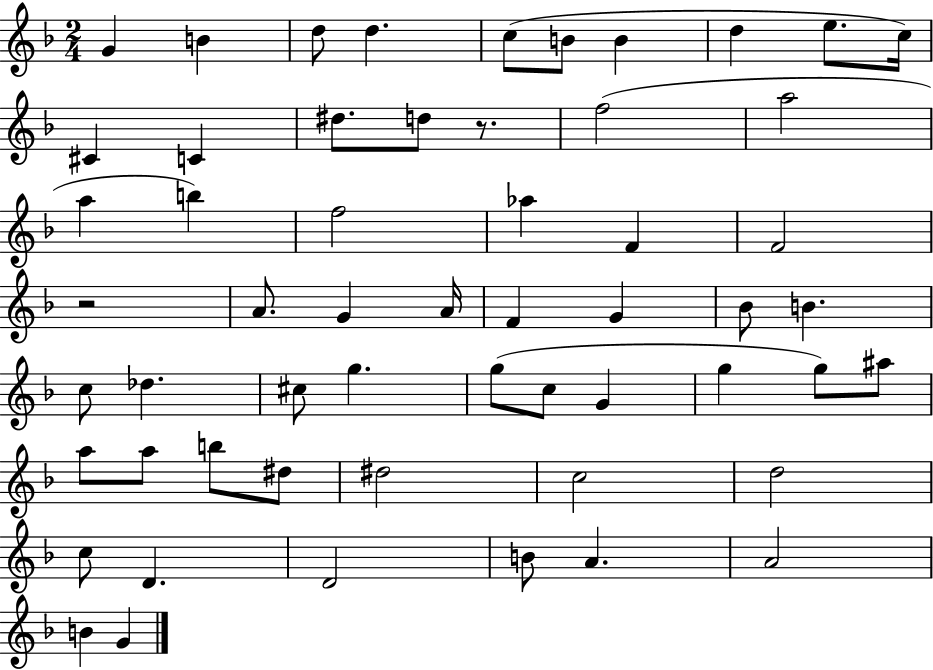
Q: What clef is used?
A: treble